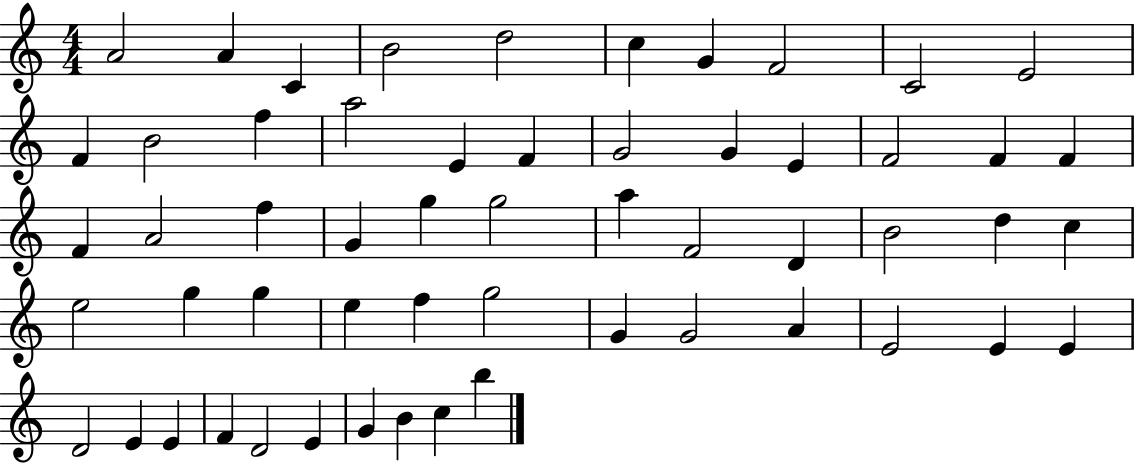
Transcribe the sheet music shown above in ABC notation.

X:1
T:
M:4/4
L:1/8
K:C
A4 A2 C2 | B4 d4 | c2 G2 F4 | C4 E4 |
F2 B4 f2 | a4 E2 F2 | G4 G2 E2 | F4 F2 F2 |
F2 A4 f2 | G2 g2 g4 | a2 F4 D2 | B4 d2 c2 |
e4 g2 g2 | e2 f2 g4 | G2 G4 A2 | E4 E2 E2 |
D4 E2 E2 | F2 D4 E2 | G2 B2 c2 b2 |]